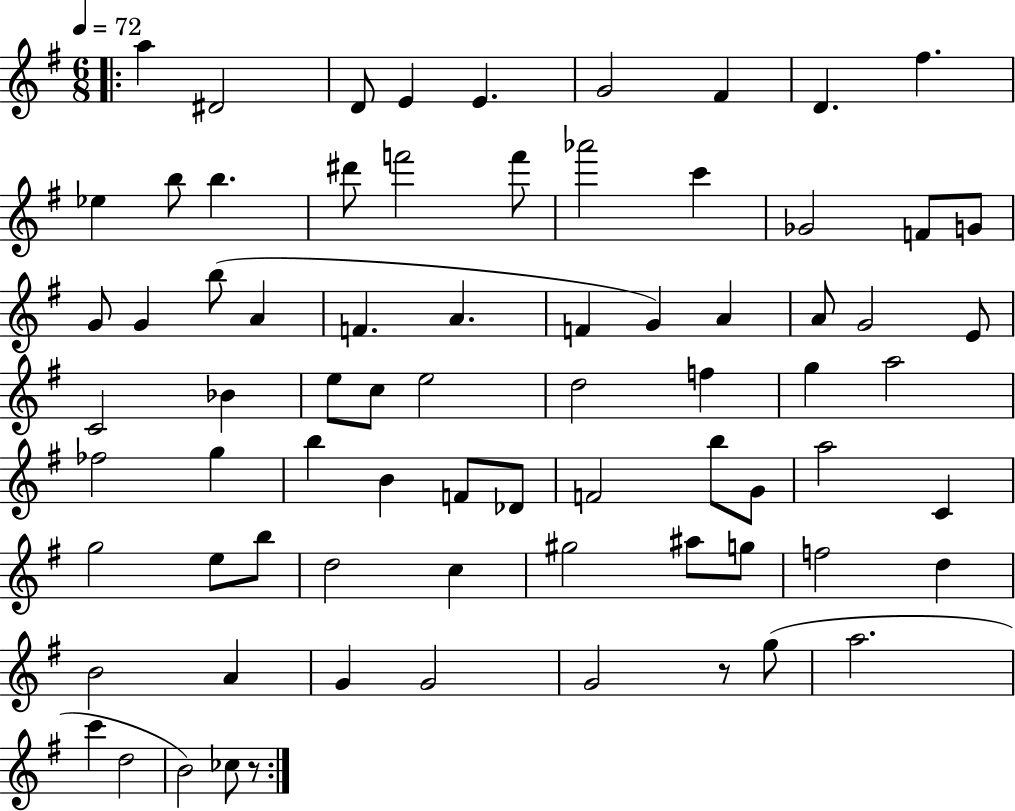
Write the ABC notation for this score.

X:1
T:
M:6/8
L:1/8
Q:1/4=72
K:G
|: a2 ^D4 | D E2 E3 | G4 F2 | D3 f3 |
_e2 b b3 | ^d' =f'4 =f' | _a'4 c'2 | _G4 =F =G |
G G2 (b A2 | =F3 A3 | =F2 G2) A2 | A G4 E |
C4 _B2 | e c e4 | d4 =f2 | g2 a4 |
_f4 g2 | b2 B2 =F _D | =F4 b G | a4 C2 |
g4 e b | d4 c2 | ^g4 ^a =g | =f4 d2 |
B4 A2 | G2 G4 | G4 z (g | a6 |
c'2 d4 | B4) _c z :|